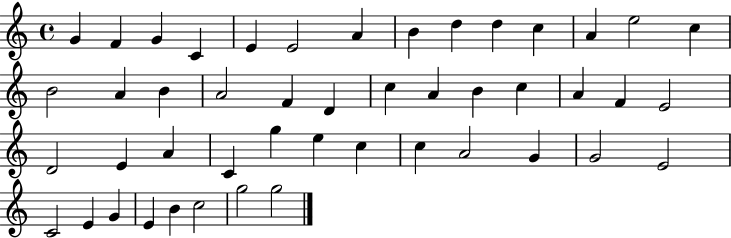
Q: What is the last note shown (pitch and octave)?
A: G5